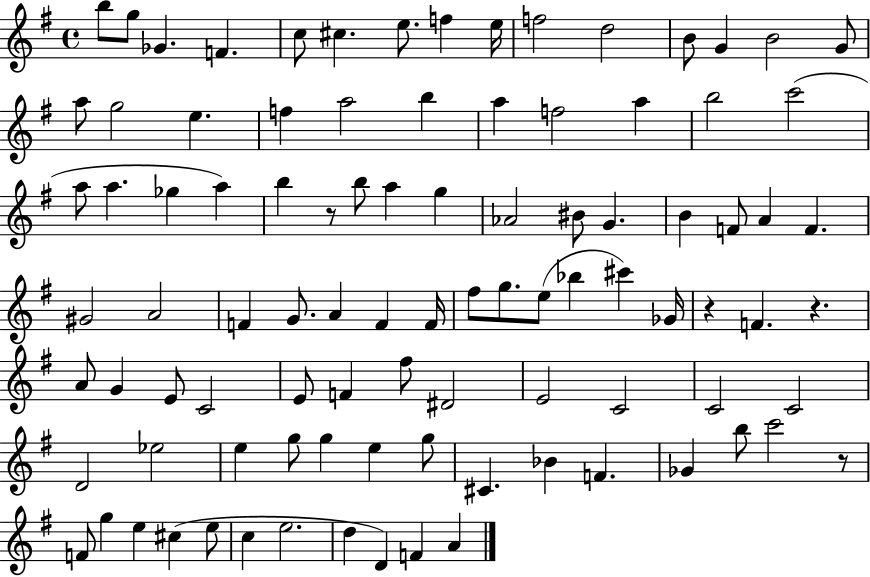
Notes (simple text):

B5/e G5/e Gb4/q. F4/q. C5/e C#5/q. E5/e. F5/q E5/s F5/h D5/h B4/e G4/q B4/h G4/e A5/e G5/h E5/q. F5/q A5/h B5/q A5/q F5/h A5/q B5/h C6/h A5/e A5/q. Gb5/q A5/q B5/q R/e B5/e A5/q G5/q Ab4/h B#4/e G4/q. B4/q F4/e A4/q F4/q. G#4/h A4/h F4/q G4/e. A4/q F4/q F4/s F#5/e G5/e. E5/e Bb5/q C#6/q Gb4/s R/q F4/q. R/q. A4/e G4/q E4/e C4/h E4/e F4/q F#5/e D#4/h E4/h C4/h C4/h C4/h D4/h Eb5/h E5/q G5/e G5/q E5/q G5/e C#4/q. Bb4/q F4/q. Gb4/q B5/e C6/h R/e F4/e G5/q E5/q C#5/q E5/e C5/q E5/h. D5/q D4/q F4/q A4/q